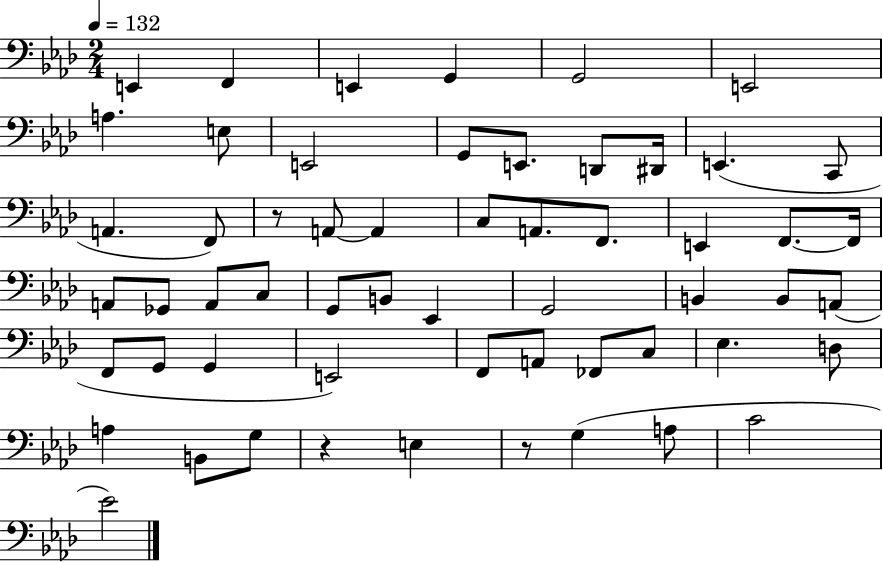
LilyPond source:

{
  \clef bass
  \numericTimeSignature
  \time 2/4
  \key aes \major
  \tempo 4 = 132
  e,4 f,4 | e,4 g,4 | g,2 | e,2 | \break a4. e8 | e,2 | g,8 e,8. d,8 dis,16 | e,4.( c,8 | \break a,4. f,8) | r8 a,8~ a,4 | c8 a,8. f,8. | e,4 f,8.~ f,16 | \break a,8 ges,8 a,8 c8 | g,8 b,8 ees,4 | g,2 | b,4 b,8 a,8( | \break f,8 g,8 g,4 | e,2) | f,8 a,8 fes,8 c8 | ees4. d8 | \break a4 b,8 g8 | r4 e4 | r8 g4( a8 | c'2 | \break ees'2) | \bar "|."
}